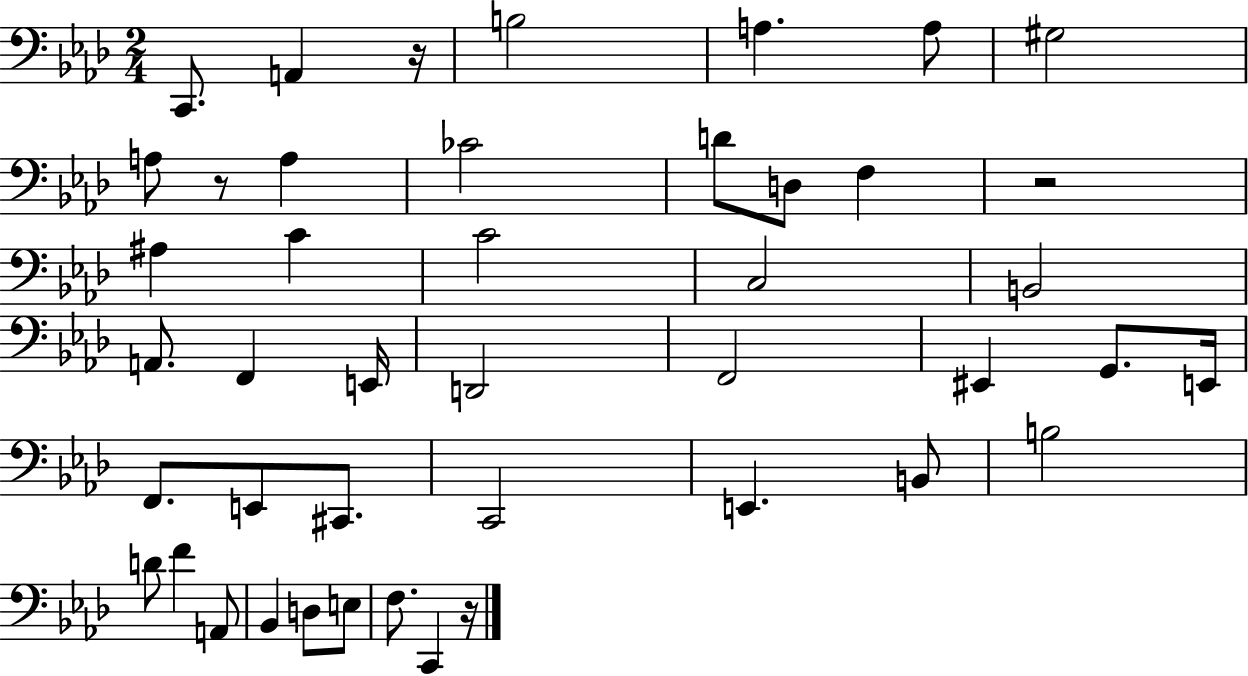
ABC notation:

X:1
T:
M:2/4
L:1/8
K:Ab clef=bass
C,,3/2 =A,,2 z/2 | =B,4 | =A,3 =A, | ^G,4 |
=A, z =A,2 | _C4 | =D =D, F,2 | z4 |
^A,2 C2 | C4 | C,4 | =B,,4 |
=A,,3/2 F,,2 =E,,/2 | =D,,4 | F,,4 | ^E,,2 G,,3/2 =E,,/2 |
F,,3/2 =E,, ^C,,3/2 | C,,4 | =E,,3 =B,, | =B,4 |
=D F2 =A,, | B,,2 =D, =E, | F,3/2 C,,2 z/2 |]